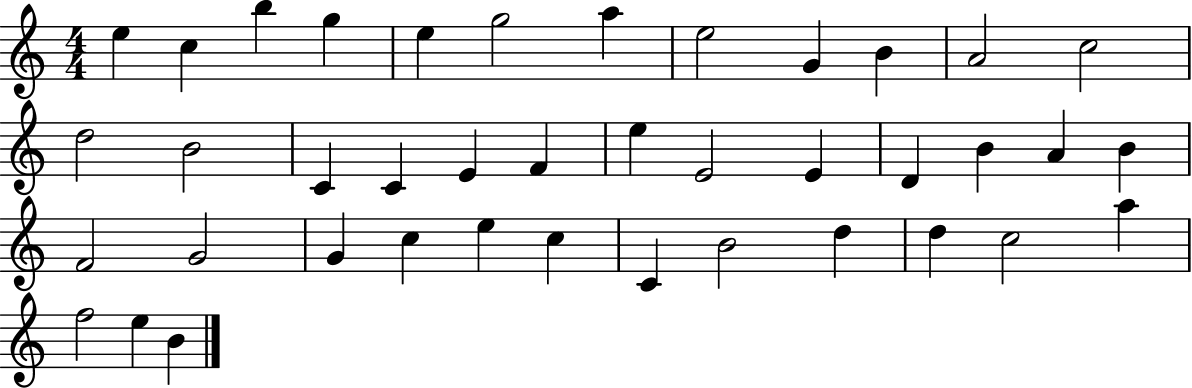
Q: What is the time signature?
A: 4/4